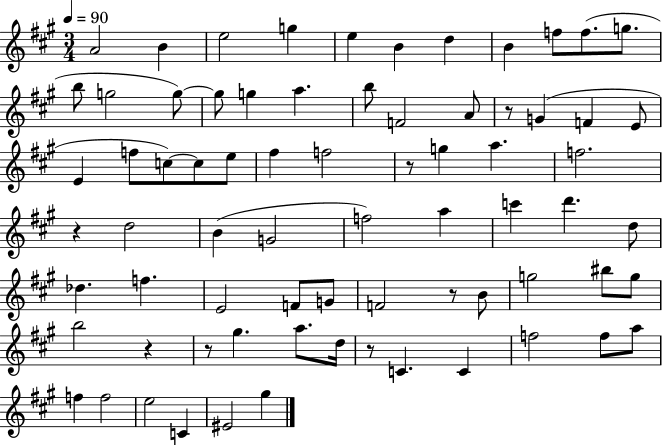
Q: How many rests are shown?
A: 7